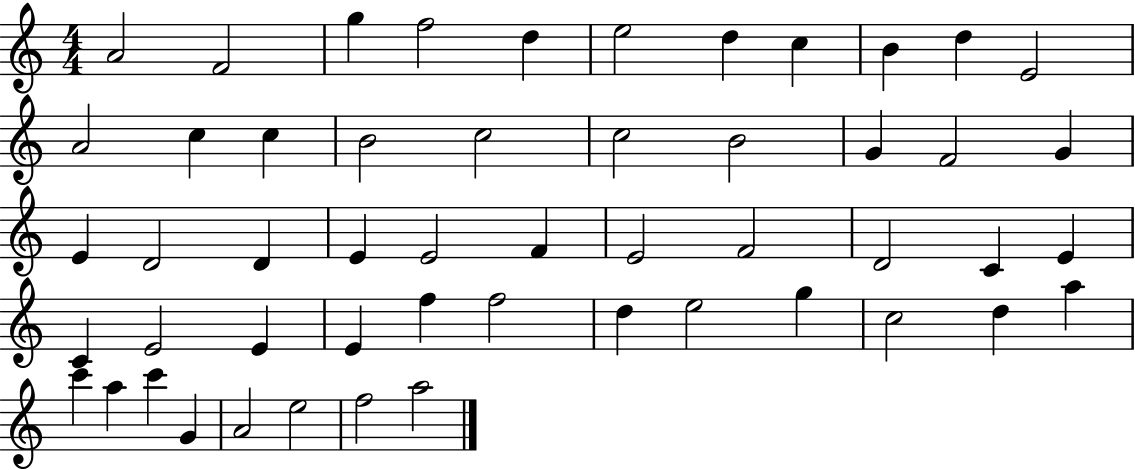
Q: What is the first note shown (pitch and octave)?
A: A4